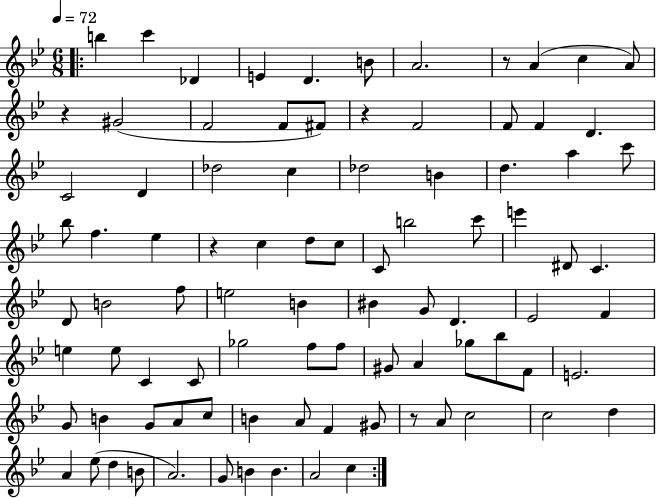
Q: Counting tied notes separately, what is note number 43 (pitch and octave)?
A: E5